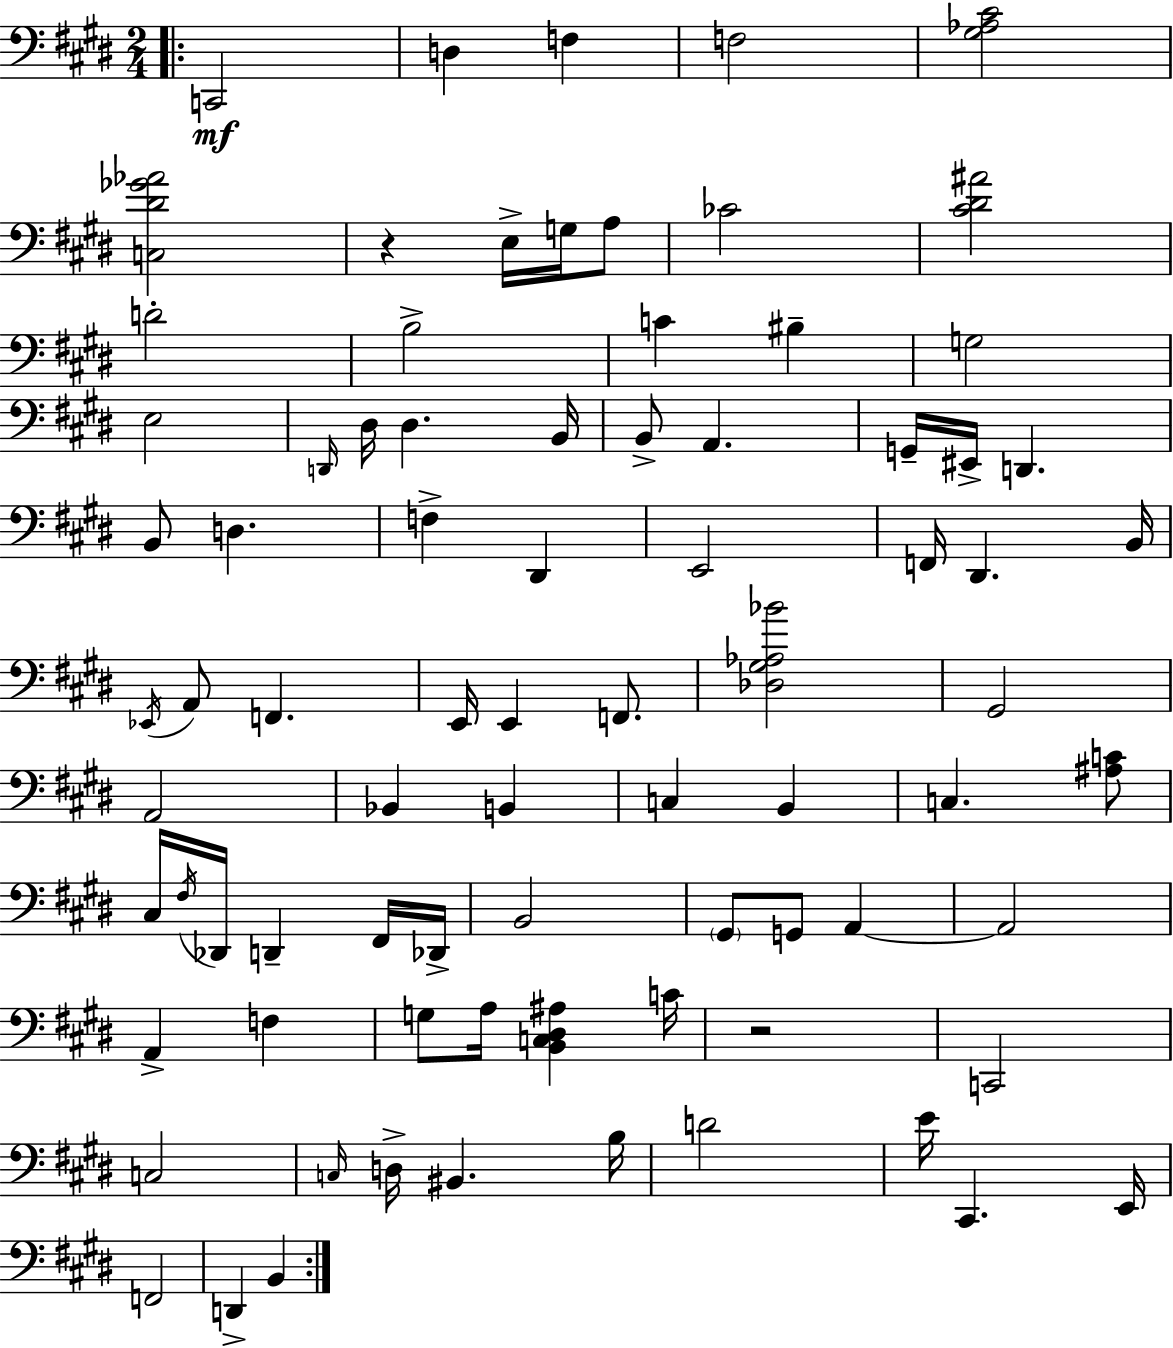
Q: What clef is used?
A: bass